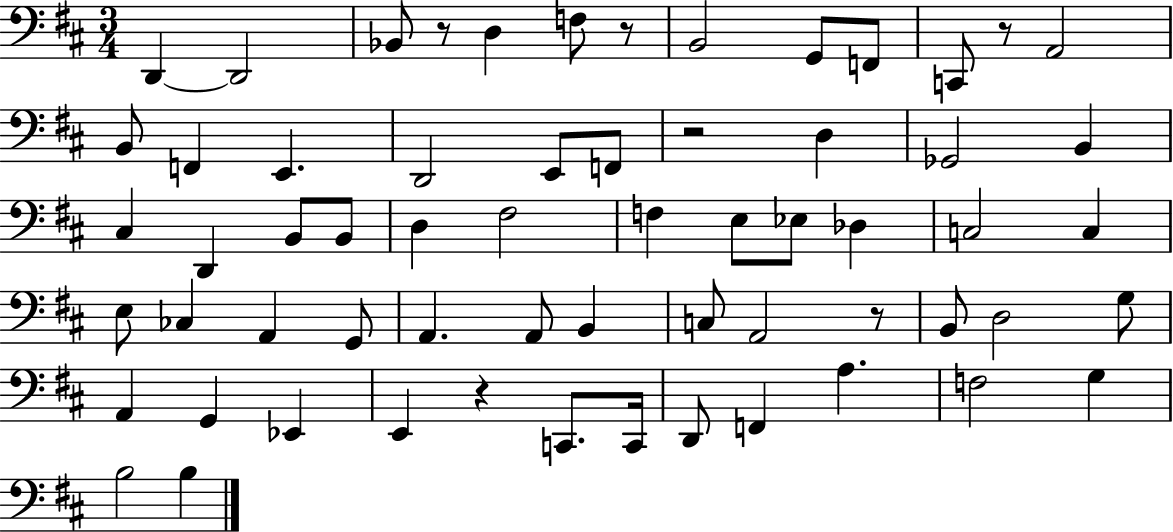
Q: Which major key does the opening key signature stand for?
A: D major